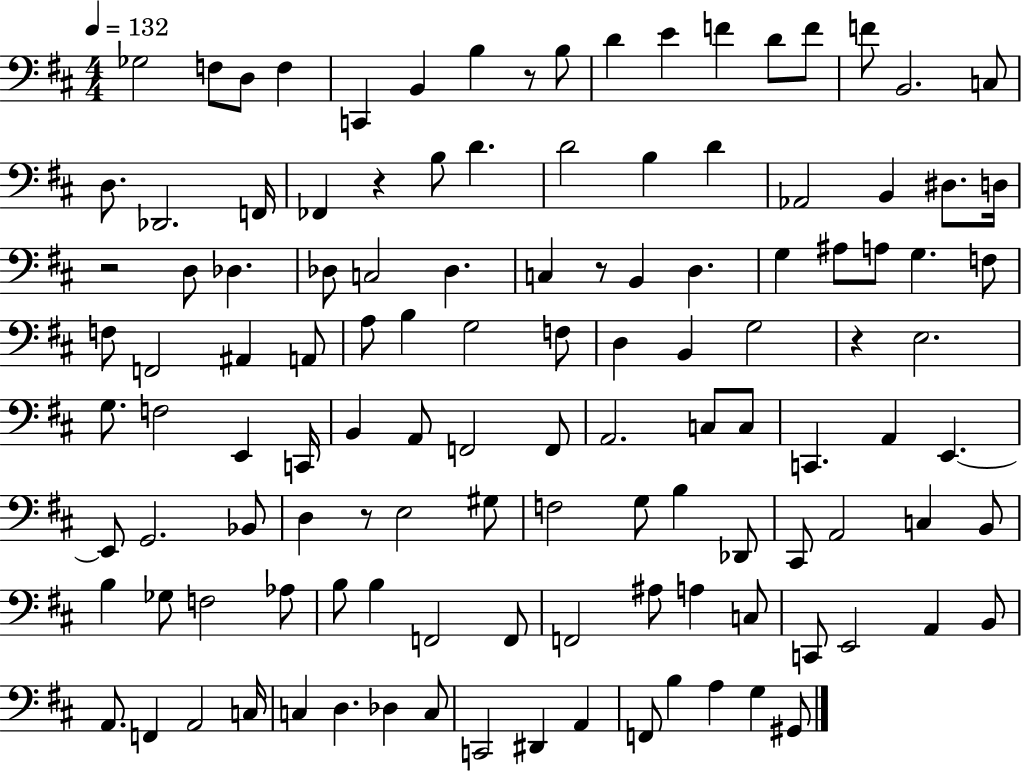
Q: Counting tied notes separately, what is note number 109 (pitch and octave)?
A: A2